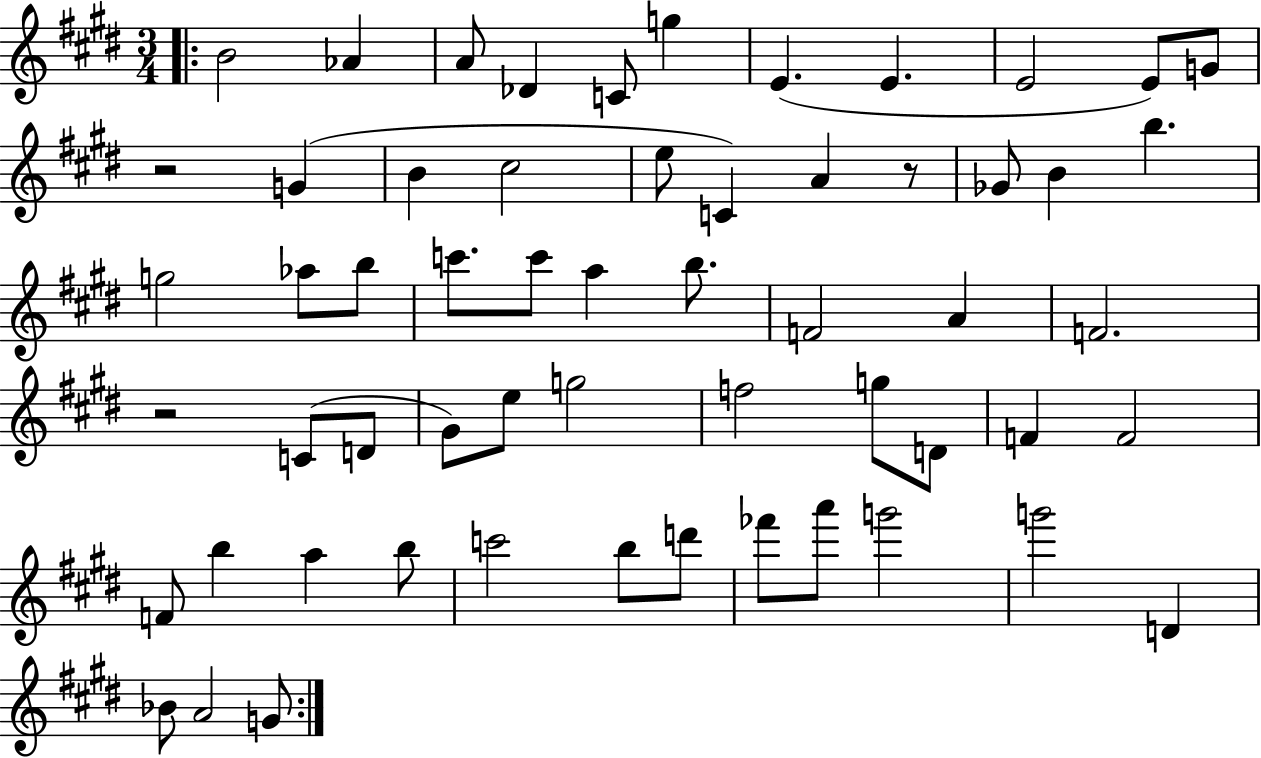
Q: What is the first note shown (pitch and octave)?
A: B4